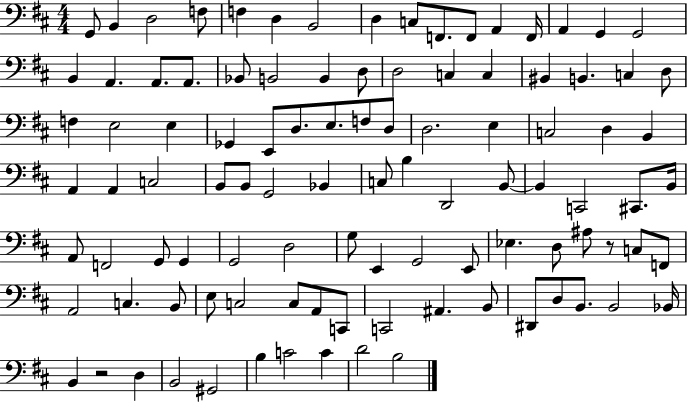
G2/e B2/q D3/h F3/e F3/q D3/q B2/h D3/q C3/e F2/e. F2/e A2/q F2/s A2/q G2/q G2/h B2/q A2/q. A2/e. A2/e. Bb2/e B2/h B2/q D3/e D3/h C3/q C3/q B#2/q B2/q. C3/q D3/e F3/q E3/h E3/q Gb2/q E2/e D3/e. E3/e. F3/e D3/e D3/h. E3/q C3/h D3/q B2/q A2/q A2/q C3/h B2/e B2/e G2/h Bb2/q C3/e B3/q D2/h B2/e B2/q C2/h C#2/e. B2/s A2/e F2/h G2/e G2/q G2/h D3/h G3/e E2/q G2/h E2/e Eb3/q. D3/e A#3/e R/e C3/e F2/e A2/h C3/q. B2/e E3/e C3/h C3/e A2/e C2/e C2/h A#2/q. B2/e D#2/e D3/e B2/e. B2/h Bb2/s B2/q R/h D3/q B2/h G#2/h B3/q C4/h C4/q D4/h B3/h